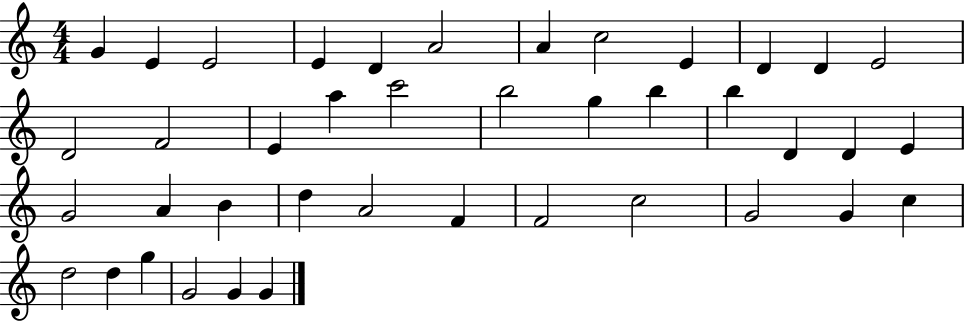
G4/q E4/q E4/h E4/q D4/q A4/h A4/q C5/h E4/q D4/q D4/q E4/h D4/h F4/h E4/q A5/q C6/h B5/h G5/q B5/q B5/q D4/q D4/q E4/q G4/h A4/q B4/q D5/q A4/h F4/q F4/h C5/h G4/h G4/q C5/q D5/h D5/q G5/q G4/h G4/q G4/q